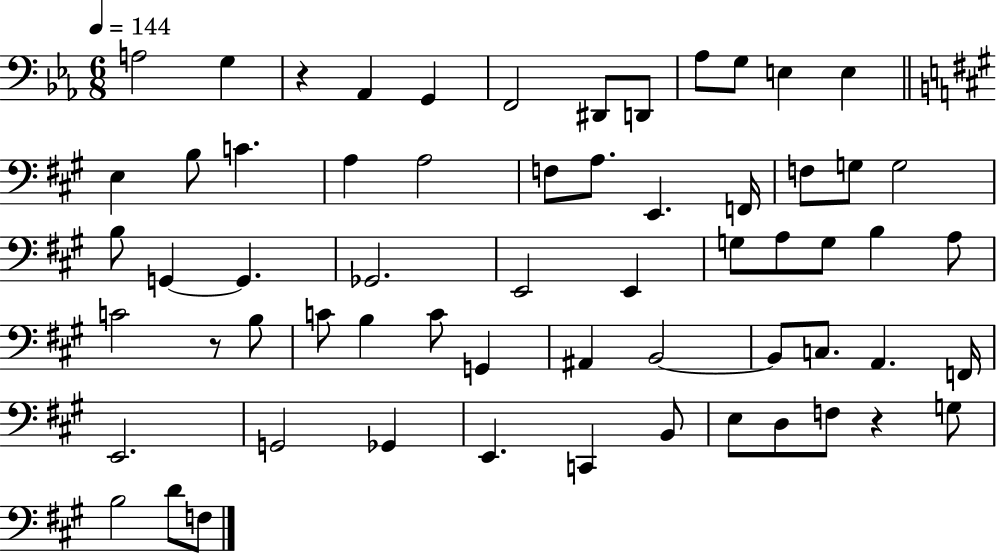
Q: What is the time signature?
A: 6/8